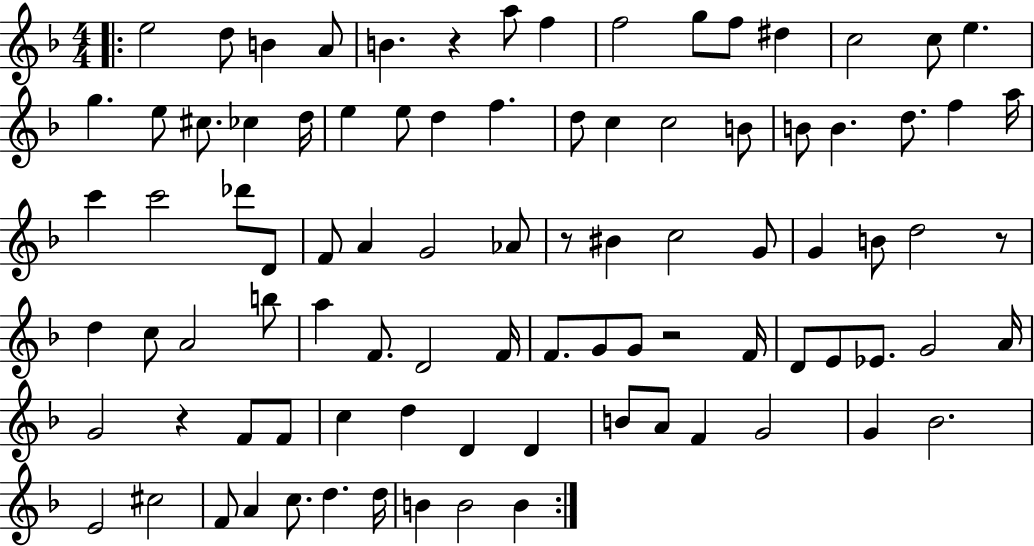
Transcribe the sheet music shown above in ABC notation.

X:1
T:
M:4/4
L:1/8
K:F
|: e4 d =B2 A | =B3 z2 a f2 | f4 g f ^d2 | c4 c e3 |
g3 e ^c3/2 _c2 d/2 | e2 e d2 f3 | d c2 c4 =B | =B =B3 d3/2 f2 a/2 |
c'2 c'4 _d' =D | F A2 G4 _A | z ^B2 c4 G | G2 =B d4 z |
d2 c A4 =b | a2 F3/2 D4 F/2 | F3/2 G G z4 F/2 | D E _E3/2 G4 A/2 |
G4 z2 F F | c2 d2 D2 D2 | =B A F2 G4 | G2 B6 |
E4 ^c4 | F A2 c3/2 d3 d/2 | =B2 =B4 =B2 :|